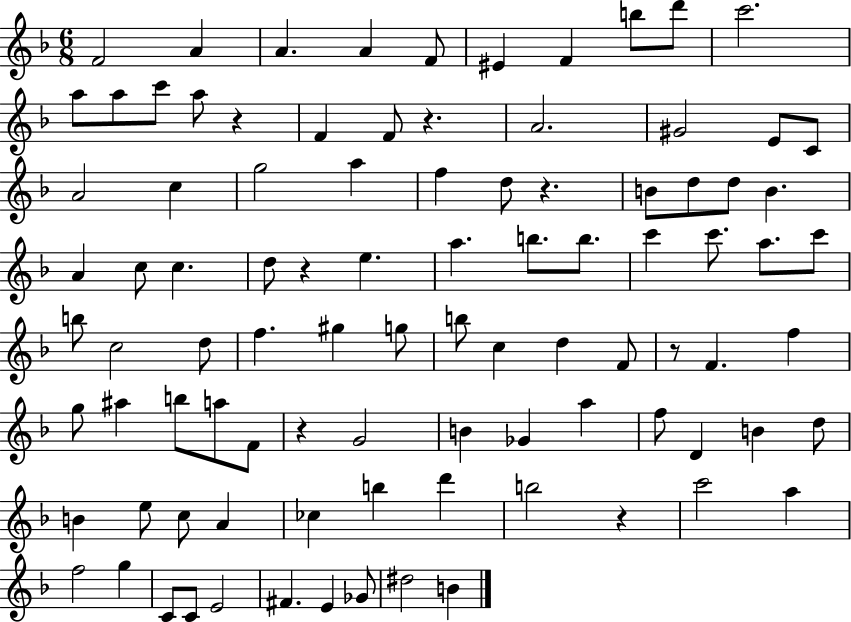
{
  \clef treble
  \numericTimeSignature
  \time 6/8
  \key f \major
  f'2 a'4 | a'4. a'4 f'8 | eis'4 f'4 b''8 d'''8 | c'''2. | \break a''8 a''8 c'''8 a''8 r4 | f'4 f'8 r4. | a'2. | gis'2 e'8 c'8 | \break a'2 c''4 | g''2 a''4 | f''4 d''8 r4. | b'8 d''8 d''8 b'4. | \break a'4 c''8 c''4. | d''8 r4 e''4. | a''4. b''8. b''8. | c'''4 c'''8. a''8. c'''8 | \break b''8 c''2 d''8 | f''4. gis''4 g''8 | b''8 c''4 d''4 f'8 | r8 f'4. f''4 | \break g''8 ais''4 b''8 a''8 f'8 | r4 g'2 | b'4 ges'4 a''4 | f''8 d'4 b'4 d''8 | \break b'4 e''8 c''8 a'4 | ces''4 b''4 d'''4 | b''2 r4 | c'''2 a''4 | \break f''2 g''4 | c'8 c'8 e'2 | fis'4. e'4 ges'8 | dis''2 b'4 | \break \bar "|."
}